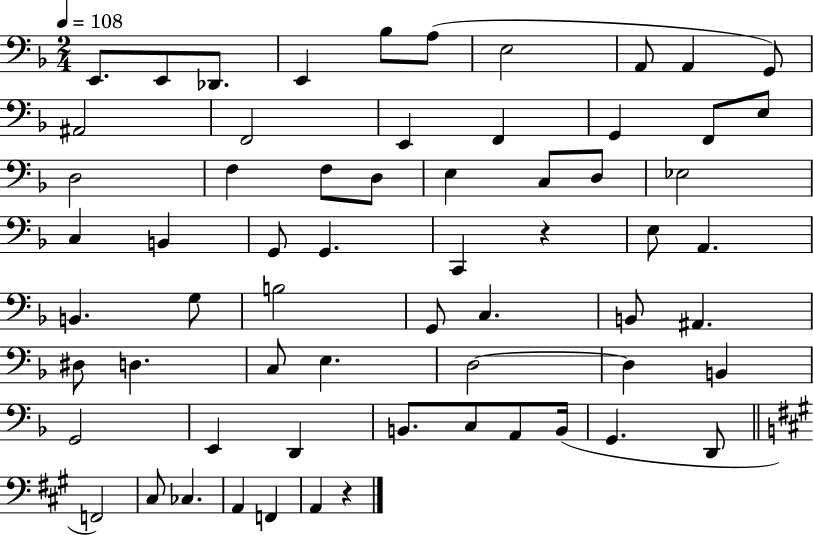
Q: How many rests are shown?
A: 2